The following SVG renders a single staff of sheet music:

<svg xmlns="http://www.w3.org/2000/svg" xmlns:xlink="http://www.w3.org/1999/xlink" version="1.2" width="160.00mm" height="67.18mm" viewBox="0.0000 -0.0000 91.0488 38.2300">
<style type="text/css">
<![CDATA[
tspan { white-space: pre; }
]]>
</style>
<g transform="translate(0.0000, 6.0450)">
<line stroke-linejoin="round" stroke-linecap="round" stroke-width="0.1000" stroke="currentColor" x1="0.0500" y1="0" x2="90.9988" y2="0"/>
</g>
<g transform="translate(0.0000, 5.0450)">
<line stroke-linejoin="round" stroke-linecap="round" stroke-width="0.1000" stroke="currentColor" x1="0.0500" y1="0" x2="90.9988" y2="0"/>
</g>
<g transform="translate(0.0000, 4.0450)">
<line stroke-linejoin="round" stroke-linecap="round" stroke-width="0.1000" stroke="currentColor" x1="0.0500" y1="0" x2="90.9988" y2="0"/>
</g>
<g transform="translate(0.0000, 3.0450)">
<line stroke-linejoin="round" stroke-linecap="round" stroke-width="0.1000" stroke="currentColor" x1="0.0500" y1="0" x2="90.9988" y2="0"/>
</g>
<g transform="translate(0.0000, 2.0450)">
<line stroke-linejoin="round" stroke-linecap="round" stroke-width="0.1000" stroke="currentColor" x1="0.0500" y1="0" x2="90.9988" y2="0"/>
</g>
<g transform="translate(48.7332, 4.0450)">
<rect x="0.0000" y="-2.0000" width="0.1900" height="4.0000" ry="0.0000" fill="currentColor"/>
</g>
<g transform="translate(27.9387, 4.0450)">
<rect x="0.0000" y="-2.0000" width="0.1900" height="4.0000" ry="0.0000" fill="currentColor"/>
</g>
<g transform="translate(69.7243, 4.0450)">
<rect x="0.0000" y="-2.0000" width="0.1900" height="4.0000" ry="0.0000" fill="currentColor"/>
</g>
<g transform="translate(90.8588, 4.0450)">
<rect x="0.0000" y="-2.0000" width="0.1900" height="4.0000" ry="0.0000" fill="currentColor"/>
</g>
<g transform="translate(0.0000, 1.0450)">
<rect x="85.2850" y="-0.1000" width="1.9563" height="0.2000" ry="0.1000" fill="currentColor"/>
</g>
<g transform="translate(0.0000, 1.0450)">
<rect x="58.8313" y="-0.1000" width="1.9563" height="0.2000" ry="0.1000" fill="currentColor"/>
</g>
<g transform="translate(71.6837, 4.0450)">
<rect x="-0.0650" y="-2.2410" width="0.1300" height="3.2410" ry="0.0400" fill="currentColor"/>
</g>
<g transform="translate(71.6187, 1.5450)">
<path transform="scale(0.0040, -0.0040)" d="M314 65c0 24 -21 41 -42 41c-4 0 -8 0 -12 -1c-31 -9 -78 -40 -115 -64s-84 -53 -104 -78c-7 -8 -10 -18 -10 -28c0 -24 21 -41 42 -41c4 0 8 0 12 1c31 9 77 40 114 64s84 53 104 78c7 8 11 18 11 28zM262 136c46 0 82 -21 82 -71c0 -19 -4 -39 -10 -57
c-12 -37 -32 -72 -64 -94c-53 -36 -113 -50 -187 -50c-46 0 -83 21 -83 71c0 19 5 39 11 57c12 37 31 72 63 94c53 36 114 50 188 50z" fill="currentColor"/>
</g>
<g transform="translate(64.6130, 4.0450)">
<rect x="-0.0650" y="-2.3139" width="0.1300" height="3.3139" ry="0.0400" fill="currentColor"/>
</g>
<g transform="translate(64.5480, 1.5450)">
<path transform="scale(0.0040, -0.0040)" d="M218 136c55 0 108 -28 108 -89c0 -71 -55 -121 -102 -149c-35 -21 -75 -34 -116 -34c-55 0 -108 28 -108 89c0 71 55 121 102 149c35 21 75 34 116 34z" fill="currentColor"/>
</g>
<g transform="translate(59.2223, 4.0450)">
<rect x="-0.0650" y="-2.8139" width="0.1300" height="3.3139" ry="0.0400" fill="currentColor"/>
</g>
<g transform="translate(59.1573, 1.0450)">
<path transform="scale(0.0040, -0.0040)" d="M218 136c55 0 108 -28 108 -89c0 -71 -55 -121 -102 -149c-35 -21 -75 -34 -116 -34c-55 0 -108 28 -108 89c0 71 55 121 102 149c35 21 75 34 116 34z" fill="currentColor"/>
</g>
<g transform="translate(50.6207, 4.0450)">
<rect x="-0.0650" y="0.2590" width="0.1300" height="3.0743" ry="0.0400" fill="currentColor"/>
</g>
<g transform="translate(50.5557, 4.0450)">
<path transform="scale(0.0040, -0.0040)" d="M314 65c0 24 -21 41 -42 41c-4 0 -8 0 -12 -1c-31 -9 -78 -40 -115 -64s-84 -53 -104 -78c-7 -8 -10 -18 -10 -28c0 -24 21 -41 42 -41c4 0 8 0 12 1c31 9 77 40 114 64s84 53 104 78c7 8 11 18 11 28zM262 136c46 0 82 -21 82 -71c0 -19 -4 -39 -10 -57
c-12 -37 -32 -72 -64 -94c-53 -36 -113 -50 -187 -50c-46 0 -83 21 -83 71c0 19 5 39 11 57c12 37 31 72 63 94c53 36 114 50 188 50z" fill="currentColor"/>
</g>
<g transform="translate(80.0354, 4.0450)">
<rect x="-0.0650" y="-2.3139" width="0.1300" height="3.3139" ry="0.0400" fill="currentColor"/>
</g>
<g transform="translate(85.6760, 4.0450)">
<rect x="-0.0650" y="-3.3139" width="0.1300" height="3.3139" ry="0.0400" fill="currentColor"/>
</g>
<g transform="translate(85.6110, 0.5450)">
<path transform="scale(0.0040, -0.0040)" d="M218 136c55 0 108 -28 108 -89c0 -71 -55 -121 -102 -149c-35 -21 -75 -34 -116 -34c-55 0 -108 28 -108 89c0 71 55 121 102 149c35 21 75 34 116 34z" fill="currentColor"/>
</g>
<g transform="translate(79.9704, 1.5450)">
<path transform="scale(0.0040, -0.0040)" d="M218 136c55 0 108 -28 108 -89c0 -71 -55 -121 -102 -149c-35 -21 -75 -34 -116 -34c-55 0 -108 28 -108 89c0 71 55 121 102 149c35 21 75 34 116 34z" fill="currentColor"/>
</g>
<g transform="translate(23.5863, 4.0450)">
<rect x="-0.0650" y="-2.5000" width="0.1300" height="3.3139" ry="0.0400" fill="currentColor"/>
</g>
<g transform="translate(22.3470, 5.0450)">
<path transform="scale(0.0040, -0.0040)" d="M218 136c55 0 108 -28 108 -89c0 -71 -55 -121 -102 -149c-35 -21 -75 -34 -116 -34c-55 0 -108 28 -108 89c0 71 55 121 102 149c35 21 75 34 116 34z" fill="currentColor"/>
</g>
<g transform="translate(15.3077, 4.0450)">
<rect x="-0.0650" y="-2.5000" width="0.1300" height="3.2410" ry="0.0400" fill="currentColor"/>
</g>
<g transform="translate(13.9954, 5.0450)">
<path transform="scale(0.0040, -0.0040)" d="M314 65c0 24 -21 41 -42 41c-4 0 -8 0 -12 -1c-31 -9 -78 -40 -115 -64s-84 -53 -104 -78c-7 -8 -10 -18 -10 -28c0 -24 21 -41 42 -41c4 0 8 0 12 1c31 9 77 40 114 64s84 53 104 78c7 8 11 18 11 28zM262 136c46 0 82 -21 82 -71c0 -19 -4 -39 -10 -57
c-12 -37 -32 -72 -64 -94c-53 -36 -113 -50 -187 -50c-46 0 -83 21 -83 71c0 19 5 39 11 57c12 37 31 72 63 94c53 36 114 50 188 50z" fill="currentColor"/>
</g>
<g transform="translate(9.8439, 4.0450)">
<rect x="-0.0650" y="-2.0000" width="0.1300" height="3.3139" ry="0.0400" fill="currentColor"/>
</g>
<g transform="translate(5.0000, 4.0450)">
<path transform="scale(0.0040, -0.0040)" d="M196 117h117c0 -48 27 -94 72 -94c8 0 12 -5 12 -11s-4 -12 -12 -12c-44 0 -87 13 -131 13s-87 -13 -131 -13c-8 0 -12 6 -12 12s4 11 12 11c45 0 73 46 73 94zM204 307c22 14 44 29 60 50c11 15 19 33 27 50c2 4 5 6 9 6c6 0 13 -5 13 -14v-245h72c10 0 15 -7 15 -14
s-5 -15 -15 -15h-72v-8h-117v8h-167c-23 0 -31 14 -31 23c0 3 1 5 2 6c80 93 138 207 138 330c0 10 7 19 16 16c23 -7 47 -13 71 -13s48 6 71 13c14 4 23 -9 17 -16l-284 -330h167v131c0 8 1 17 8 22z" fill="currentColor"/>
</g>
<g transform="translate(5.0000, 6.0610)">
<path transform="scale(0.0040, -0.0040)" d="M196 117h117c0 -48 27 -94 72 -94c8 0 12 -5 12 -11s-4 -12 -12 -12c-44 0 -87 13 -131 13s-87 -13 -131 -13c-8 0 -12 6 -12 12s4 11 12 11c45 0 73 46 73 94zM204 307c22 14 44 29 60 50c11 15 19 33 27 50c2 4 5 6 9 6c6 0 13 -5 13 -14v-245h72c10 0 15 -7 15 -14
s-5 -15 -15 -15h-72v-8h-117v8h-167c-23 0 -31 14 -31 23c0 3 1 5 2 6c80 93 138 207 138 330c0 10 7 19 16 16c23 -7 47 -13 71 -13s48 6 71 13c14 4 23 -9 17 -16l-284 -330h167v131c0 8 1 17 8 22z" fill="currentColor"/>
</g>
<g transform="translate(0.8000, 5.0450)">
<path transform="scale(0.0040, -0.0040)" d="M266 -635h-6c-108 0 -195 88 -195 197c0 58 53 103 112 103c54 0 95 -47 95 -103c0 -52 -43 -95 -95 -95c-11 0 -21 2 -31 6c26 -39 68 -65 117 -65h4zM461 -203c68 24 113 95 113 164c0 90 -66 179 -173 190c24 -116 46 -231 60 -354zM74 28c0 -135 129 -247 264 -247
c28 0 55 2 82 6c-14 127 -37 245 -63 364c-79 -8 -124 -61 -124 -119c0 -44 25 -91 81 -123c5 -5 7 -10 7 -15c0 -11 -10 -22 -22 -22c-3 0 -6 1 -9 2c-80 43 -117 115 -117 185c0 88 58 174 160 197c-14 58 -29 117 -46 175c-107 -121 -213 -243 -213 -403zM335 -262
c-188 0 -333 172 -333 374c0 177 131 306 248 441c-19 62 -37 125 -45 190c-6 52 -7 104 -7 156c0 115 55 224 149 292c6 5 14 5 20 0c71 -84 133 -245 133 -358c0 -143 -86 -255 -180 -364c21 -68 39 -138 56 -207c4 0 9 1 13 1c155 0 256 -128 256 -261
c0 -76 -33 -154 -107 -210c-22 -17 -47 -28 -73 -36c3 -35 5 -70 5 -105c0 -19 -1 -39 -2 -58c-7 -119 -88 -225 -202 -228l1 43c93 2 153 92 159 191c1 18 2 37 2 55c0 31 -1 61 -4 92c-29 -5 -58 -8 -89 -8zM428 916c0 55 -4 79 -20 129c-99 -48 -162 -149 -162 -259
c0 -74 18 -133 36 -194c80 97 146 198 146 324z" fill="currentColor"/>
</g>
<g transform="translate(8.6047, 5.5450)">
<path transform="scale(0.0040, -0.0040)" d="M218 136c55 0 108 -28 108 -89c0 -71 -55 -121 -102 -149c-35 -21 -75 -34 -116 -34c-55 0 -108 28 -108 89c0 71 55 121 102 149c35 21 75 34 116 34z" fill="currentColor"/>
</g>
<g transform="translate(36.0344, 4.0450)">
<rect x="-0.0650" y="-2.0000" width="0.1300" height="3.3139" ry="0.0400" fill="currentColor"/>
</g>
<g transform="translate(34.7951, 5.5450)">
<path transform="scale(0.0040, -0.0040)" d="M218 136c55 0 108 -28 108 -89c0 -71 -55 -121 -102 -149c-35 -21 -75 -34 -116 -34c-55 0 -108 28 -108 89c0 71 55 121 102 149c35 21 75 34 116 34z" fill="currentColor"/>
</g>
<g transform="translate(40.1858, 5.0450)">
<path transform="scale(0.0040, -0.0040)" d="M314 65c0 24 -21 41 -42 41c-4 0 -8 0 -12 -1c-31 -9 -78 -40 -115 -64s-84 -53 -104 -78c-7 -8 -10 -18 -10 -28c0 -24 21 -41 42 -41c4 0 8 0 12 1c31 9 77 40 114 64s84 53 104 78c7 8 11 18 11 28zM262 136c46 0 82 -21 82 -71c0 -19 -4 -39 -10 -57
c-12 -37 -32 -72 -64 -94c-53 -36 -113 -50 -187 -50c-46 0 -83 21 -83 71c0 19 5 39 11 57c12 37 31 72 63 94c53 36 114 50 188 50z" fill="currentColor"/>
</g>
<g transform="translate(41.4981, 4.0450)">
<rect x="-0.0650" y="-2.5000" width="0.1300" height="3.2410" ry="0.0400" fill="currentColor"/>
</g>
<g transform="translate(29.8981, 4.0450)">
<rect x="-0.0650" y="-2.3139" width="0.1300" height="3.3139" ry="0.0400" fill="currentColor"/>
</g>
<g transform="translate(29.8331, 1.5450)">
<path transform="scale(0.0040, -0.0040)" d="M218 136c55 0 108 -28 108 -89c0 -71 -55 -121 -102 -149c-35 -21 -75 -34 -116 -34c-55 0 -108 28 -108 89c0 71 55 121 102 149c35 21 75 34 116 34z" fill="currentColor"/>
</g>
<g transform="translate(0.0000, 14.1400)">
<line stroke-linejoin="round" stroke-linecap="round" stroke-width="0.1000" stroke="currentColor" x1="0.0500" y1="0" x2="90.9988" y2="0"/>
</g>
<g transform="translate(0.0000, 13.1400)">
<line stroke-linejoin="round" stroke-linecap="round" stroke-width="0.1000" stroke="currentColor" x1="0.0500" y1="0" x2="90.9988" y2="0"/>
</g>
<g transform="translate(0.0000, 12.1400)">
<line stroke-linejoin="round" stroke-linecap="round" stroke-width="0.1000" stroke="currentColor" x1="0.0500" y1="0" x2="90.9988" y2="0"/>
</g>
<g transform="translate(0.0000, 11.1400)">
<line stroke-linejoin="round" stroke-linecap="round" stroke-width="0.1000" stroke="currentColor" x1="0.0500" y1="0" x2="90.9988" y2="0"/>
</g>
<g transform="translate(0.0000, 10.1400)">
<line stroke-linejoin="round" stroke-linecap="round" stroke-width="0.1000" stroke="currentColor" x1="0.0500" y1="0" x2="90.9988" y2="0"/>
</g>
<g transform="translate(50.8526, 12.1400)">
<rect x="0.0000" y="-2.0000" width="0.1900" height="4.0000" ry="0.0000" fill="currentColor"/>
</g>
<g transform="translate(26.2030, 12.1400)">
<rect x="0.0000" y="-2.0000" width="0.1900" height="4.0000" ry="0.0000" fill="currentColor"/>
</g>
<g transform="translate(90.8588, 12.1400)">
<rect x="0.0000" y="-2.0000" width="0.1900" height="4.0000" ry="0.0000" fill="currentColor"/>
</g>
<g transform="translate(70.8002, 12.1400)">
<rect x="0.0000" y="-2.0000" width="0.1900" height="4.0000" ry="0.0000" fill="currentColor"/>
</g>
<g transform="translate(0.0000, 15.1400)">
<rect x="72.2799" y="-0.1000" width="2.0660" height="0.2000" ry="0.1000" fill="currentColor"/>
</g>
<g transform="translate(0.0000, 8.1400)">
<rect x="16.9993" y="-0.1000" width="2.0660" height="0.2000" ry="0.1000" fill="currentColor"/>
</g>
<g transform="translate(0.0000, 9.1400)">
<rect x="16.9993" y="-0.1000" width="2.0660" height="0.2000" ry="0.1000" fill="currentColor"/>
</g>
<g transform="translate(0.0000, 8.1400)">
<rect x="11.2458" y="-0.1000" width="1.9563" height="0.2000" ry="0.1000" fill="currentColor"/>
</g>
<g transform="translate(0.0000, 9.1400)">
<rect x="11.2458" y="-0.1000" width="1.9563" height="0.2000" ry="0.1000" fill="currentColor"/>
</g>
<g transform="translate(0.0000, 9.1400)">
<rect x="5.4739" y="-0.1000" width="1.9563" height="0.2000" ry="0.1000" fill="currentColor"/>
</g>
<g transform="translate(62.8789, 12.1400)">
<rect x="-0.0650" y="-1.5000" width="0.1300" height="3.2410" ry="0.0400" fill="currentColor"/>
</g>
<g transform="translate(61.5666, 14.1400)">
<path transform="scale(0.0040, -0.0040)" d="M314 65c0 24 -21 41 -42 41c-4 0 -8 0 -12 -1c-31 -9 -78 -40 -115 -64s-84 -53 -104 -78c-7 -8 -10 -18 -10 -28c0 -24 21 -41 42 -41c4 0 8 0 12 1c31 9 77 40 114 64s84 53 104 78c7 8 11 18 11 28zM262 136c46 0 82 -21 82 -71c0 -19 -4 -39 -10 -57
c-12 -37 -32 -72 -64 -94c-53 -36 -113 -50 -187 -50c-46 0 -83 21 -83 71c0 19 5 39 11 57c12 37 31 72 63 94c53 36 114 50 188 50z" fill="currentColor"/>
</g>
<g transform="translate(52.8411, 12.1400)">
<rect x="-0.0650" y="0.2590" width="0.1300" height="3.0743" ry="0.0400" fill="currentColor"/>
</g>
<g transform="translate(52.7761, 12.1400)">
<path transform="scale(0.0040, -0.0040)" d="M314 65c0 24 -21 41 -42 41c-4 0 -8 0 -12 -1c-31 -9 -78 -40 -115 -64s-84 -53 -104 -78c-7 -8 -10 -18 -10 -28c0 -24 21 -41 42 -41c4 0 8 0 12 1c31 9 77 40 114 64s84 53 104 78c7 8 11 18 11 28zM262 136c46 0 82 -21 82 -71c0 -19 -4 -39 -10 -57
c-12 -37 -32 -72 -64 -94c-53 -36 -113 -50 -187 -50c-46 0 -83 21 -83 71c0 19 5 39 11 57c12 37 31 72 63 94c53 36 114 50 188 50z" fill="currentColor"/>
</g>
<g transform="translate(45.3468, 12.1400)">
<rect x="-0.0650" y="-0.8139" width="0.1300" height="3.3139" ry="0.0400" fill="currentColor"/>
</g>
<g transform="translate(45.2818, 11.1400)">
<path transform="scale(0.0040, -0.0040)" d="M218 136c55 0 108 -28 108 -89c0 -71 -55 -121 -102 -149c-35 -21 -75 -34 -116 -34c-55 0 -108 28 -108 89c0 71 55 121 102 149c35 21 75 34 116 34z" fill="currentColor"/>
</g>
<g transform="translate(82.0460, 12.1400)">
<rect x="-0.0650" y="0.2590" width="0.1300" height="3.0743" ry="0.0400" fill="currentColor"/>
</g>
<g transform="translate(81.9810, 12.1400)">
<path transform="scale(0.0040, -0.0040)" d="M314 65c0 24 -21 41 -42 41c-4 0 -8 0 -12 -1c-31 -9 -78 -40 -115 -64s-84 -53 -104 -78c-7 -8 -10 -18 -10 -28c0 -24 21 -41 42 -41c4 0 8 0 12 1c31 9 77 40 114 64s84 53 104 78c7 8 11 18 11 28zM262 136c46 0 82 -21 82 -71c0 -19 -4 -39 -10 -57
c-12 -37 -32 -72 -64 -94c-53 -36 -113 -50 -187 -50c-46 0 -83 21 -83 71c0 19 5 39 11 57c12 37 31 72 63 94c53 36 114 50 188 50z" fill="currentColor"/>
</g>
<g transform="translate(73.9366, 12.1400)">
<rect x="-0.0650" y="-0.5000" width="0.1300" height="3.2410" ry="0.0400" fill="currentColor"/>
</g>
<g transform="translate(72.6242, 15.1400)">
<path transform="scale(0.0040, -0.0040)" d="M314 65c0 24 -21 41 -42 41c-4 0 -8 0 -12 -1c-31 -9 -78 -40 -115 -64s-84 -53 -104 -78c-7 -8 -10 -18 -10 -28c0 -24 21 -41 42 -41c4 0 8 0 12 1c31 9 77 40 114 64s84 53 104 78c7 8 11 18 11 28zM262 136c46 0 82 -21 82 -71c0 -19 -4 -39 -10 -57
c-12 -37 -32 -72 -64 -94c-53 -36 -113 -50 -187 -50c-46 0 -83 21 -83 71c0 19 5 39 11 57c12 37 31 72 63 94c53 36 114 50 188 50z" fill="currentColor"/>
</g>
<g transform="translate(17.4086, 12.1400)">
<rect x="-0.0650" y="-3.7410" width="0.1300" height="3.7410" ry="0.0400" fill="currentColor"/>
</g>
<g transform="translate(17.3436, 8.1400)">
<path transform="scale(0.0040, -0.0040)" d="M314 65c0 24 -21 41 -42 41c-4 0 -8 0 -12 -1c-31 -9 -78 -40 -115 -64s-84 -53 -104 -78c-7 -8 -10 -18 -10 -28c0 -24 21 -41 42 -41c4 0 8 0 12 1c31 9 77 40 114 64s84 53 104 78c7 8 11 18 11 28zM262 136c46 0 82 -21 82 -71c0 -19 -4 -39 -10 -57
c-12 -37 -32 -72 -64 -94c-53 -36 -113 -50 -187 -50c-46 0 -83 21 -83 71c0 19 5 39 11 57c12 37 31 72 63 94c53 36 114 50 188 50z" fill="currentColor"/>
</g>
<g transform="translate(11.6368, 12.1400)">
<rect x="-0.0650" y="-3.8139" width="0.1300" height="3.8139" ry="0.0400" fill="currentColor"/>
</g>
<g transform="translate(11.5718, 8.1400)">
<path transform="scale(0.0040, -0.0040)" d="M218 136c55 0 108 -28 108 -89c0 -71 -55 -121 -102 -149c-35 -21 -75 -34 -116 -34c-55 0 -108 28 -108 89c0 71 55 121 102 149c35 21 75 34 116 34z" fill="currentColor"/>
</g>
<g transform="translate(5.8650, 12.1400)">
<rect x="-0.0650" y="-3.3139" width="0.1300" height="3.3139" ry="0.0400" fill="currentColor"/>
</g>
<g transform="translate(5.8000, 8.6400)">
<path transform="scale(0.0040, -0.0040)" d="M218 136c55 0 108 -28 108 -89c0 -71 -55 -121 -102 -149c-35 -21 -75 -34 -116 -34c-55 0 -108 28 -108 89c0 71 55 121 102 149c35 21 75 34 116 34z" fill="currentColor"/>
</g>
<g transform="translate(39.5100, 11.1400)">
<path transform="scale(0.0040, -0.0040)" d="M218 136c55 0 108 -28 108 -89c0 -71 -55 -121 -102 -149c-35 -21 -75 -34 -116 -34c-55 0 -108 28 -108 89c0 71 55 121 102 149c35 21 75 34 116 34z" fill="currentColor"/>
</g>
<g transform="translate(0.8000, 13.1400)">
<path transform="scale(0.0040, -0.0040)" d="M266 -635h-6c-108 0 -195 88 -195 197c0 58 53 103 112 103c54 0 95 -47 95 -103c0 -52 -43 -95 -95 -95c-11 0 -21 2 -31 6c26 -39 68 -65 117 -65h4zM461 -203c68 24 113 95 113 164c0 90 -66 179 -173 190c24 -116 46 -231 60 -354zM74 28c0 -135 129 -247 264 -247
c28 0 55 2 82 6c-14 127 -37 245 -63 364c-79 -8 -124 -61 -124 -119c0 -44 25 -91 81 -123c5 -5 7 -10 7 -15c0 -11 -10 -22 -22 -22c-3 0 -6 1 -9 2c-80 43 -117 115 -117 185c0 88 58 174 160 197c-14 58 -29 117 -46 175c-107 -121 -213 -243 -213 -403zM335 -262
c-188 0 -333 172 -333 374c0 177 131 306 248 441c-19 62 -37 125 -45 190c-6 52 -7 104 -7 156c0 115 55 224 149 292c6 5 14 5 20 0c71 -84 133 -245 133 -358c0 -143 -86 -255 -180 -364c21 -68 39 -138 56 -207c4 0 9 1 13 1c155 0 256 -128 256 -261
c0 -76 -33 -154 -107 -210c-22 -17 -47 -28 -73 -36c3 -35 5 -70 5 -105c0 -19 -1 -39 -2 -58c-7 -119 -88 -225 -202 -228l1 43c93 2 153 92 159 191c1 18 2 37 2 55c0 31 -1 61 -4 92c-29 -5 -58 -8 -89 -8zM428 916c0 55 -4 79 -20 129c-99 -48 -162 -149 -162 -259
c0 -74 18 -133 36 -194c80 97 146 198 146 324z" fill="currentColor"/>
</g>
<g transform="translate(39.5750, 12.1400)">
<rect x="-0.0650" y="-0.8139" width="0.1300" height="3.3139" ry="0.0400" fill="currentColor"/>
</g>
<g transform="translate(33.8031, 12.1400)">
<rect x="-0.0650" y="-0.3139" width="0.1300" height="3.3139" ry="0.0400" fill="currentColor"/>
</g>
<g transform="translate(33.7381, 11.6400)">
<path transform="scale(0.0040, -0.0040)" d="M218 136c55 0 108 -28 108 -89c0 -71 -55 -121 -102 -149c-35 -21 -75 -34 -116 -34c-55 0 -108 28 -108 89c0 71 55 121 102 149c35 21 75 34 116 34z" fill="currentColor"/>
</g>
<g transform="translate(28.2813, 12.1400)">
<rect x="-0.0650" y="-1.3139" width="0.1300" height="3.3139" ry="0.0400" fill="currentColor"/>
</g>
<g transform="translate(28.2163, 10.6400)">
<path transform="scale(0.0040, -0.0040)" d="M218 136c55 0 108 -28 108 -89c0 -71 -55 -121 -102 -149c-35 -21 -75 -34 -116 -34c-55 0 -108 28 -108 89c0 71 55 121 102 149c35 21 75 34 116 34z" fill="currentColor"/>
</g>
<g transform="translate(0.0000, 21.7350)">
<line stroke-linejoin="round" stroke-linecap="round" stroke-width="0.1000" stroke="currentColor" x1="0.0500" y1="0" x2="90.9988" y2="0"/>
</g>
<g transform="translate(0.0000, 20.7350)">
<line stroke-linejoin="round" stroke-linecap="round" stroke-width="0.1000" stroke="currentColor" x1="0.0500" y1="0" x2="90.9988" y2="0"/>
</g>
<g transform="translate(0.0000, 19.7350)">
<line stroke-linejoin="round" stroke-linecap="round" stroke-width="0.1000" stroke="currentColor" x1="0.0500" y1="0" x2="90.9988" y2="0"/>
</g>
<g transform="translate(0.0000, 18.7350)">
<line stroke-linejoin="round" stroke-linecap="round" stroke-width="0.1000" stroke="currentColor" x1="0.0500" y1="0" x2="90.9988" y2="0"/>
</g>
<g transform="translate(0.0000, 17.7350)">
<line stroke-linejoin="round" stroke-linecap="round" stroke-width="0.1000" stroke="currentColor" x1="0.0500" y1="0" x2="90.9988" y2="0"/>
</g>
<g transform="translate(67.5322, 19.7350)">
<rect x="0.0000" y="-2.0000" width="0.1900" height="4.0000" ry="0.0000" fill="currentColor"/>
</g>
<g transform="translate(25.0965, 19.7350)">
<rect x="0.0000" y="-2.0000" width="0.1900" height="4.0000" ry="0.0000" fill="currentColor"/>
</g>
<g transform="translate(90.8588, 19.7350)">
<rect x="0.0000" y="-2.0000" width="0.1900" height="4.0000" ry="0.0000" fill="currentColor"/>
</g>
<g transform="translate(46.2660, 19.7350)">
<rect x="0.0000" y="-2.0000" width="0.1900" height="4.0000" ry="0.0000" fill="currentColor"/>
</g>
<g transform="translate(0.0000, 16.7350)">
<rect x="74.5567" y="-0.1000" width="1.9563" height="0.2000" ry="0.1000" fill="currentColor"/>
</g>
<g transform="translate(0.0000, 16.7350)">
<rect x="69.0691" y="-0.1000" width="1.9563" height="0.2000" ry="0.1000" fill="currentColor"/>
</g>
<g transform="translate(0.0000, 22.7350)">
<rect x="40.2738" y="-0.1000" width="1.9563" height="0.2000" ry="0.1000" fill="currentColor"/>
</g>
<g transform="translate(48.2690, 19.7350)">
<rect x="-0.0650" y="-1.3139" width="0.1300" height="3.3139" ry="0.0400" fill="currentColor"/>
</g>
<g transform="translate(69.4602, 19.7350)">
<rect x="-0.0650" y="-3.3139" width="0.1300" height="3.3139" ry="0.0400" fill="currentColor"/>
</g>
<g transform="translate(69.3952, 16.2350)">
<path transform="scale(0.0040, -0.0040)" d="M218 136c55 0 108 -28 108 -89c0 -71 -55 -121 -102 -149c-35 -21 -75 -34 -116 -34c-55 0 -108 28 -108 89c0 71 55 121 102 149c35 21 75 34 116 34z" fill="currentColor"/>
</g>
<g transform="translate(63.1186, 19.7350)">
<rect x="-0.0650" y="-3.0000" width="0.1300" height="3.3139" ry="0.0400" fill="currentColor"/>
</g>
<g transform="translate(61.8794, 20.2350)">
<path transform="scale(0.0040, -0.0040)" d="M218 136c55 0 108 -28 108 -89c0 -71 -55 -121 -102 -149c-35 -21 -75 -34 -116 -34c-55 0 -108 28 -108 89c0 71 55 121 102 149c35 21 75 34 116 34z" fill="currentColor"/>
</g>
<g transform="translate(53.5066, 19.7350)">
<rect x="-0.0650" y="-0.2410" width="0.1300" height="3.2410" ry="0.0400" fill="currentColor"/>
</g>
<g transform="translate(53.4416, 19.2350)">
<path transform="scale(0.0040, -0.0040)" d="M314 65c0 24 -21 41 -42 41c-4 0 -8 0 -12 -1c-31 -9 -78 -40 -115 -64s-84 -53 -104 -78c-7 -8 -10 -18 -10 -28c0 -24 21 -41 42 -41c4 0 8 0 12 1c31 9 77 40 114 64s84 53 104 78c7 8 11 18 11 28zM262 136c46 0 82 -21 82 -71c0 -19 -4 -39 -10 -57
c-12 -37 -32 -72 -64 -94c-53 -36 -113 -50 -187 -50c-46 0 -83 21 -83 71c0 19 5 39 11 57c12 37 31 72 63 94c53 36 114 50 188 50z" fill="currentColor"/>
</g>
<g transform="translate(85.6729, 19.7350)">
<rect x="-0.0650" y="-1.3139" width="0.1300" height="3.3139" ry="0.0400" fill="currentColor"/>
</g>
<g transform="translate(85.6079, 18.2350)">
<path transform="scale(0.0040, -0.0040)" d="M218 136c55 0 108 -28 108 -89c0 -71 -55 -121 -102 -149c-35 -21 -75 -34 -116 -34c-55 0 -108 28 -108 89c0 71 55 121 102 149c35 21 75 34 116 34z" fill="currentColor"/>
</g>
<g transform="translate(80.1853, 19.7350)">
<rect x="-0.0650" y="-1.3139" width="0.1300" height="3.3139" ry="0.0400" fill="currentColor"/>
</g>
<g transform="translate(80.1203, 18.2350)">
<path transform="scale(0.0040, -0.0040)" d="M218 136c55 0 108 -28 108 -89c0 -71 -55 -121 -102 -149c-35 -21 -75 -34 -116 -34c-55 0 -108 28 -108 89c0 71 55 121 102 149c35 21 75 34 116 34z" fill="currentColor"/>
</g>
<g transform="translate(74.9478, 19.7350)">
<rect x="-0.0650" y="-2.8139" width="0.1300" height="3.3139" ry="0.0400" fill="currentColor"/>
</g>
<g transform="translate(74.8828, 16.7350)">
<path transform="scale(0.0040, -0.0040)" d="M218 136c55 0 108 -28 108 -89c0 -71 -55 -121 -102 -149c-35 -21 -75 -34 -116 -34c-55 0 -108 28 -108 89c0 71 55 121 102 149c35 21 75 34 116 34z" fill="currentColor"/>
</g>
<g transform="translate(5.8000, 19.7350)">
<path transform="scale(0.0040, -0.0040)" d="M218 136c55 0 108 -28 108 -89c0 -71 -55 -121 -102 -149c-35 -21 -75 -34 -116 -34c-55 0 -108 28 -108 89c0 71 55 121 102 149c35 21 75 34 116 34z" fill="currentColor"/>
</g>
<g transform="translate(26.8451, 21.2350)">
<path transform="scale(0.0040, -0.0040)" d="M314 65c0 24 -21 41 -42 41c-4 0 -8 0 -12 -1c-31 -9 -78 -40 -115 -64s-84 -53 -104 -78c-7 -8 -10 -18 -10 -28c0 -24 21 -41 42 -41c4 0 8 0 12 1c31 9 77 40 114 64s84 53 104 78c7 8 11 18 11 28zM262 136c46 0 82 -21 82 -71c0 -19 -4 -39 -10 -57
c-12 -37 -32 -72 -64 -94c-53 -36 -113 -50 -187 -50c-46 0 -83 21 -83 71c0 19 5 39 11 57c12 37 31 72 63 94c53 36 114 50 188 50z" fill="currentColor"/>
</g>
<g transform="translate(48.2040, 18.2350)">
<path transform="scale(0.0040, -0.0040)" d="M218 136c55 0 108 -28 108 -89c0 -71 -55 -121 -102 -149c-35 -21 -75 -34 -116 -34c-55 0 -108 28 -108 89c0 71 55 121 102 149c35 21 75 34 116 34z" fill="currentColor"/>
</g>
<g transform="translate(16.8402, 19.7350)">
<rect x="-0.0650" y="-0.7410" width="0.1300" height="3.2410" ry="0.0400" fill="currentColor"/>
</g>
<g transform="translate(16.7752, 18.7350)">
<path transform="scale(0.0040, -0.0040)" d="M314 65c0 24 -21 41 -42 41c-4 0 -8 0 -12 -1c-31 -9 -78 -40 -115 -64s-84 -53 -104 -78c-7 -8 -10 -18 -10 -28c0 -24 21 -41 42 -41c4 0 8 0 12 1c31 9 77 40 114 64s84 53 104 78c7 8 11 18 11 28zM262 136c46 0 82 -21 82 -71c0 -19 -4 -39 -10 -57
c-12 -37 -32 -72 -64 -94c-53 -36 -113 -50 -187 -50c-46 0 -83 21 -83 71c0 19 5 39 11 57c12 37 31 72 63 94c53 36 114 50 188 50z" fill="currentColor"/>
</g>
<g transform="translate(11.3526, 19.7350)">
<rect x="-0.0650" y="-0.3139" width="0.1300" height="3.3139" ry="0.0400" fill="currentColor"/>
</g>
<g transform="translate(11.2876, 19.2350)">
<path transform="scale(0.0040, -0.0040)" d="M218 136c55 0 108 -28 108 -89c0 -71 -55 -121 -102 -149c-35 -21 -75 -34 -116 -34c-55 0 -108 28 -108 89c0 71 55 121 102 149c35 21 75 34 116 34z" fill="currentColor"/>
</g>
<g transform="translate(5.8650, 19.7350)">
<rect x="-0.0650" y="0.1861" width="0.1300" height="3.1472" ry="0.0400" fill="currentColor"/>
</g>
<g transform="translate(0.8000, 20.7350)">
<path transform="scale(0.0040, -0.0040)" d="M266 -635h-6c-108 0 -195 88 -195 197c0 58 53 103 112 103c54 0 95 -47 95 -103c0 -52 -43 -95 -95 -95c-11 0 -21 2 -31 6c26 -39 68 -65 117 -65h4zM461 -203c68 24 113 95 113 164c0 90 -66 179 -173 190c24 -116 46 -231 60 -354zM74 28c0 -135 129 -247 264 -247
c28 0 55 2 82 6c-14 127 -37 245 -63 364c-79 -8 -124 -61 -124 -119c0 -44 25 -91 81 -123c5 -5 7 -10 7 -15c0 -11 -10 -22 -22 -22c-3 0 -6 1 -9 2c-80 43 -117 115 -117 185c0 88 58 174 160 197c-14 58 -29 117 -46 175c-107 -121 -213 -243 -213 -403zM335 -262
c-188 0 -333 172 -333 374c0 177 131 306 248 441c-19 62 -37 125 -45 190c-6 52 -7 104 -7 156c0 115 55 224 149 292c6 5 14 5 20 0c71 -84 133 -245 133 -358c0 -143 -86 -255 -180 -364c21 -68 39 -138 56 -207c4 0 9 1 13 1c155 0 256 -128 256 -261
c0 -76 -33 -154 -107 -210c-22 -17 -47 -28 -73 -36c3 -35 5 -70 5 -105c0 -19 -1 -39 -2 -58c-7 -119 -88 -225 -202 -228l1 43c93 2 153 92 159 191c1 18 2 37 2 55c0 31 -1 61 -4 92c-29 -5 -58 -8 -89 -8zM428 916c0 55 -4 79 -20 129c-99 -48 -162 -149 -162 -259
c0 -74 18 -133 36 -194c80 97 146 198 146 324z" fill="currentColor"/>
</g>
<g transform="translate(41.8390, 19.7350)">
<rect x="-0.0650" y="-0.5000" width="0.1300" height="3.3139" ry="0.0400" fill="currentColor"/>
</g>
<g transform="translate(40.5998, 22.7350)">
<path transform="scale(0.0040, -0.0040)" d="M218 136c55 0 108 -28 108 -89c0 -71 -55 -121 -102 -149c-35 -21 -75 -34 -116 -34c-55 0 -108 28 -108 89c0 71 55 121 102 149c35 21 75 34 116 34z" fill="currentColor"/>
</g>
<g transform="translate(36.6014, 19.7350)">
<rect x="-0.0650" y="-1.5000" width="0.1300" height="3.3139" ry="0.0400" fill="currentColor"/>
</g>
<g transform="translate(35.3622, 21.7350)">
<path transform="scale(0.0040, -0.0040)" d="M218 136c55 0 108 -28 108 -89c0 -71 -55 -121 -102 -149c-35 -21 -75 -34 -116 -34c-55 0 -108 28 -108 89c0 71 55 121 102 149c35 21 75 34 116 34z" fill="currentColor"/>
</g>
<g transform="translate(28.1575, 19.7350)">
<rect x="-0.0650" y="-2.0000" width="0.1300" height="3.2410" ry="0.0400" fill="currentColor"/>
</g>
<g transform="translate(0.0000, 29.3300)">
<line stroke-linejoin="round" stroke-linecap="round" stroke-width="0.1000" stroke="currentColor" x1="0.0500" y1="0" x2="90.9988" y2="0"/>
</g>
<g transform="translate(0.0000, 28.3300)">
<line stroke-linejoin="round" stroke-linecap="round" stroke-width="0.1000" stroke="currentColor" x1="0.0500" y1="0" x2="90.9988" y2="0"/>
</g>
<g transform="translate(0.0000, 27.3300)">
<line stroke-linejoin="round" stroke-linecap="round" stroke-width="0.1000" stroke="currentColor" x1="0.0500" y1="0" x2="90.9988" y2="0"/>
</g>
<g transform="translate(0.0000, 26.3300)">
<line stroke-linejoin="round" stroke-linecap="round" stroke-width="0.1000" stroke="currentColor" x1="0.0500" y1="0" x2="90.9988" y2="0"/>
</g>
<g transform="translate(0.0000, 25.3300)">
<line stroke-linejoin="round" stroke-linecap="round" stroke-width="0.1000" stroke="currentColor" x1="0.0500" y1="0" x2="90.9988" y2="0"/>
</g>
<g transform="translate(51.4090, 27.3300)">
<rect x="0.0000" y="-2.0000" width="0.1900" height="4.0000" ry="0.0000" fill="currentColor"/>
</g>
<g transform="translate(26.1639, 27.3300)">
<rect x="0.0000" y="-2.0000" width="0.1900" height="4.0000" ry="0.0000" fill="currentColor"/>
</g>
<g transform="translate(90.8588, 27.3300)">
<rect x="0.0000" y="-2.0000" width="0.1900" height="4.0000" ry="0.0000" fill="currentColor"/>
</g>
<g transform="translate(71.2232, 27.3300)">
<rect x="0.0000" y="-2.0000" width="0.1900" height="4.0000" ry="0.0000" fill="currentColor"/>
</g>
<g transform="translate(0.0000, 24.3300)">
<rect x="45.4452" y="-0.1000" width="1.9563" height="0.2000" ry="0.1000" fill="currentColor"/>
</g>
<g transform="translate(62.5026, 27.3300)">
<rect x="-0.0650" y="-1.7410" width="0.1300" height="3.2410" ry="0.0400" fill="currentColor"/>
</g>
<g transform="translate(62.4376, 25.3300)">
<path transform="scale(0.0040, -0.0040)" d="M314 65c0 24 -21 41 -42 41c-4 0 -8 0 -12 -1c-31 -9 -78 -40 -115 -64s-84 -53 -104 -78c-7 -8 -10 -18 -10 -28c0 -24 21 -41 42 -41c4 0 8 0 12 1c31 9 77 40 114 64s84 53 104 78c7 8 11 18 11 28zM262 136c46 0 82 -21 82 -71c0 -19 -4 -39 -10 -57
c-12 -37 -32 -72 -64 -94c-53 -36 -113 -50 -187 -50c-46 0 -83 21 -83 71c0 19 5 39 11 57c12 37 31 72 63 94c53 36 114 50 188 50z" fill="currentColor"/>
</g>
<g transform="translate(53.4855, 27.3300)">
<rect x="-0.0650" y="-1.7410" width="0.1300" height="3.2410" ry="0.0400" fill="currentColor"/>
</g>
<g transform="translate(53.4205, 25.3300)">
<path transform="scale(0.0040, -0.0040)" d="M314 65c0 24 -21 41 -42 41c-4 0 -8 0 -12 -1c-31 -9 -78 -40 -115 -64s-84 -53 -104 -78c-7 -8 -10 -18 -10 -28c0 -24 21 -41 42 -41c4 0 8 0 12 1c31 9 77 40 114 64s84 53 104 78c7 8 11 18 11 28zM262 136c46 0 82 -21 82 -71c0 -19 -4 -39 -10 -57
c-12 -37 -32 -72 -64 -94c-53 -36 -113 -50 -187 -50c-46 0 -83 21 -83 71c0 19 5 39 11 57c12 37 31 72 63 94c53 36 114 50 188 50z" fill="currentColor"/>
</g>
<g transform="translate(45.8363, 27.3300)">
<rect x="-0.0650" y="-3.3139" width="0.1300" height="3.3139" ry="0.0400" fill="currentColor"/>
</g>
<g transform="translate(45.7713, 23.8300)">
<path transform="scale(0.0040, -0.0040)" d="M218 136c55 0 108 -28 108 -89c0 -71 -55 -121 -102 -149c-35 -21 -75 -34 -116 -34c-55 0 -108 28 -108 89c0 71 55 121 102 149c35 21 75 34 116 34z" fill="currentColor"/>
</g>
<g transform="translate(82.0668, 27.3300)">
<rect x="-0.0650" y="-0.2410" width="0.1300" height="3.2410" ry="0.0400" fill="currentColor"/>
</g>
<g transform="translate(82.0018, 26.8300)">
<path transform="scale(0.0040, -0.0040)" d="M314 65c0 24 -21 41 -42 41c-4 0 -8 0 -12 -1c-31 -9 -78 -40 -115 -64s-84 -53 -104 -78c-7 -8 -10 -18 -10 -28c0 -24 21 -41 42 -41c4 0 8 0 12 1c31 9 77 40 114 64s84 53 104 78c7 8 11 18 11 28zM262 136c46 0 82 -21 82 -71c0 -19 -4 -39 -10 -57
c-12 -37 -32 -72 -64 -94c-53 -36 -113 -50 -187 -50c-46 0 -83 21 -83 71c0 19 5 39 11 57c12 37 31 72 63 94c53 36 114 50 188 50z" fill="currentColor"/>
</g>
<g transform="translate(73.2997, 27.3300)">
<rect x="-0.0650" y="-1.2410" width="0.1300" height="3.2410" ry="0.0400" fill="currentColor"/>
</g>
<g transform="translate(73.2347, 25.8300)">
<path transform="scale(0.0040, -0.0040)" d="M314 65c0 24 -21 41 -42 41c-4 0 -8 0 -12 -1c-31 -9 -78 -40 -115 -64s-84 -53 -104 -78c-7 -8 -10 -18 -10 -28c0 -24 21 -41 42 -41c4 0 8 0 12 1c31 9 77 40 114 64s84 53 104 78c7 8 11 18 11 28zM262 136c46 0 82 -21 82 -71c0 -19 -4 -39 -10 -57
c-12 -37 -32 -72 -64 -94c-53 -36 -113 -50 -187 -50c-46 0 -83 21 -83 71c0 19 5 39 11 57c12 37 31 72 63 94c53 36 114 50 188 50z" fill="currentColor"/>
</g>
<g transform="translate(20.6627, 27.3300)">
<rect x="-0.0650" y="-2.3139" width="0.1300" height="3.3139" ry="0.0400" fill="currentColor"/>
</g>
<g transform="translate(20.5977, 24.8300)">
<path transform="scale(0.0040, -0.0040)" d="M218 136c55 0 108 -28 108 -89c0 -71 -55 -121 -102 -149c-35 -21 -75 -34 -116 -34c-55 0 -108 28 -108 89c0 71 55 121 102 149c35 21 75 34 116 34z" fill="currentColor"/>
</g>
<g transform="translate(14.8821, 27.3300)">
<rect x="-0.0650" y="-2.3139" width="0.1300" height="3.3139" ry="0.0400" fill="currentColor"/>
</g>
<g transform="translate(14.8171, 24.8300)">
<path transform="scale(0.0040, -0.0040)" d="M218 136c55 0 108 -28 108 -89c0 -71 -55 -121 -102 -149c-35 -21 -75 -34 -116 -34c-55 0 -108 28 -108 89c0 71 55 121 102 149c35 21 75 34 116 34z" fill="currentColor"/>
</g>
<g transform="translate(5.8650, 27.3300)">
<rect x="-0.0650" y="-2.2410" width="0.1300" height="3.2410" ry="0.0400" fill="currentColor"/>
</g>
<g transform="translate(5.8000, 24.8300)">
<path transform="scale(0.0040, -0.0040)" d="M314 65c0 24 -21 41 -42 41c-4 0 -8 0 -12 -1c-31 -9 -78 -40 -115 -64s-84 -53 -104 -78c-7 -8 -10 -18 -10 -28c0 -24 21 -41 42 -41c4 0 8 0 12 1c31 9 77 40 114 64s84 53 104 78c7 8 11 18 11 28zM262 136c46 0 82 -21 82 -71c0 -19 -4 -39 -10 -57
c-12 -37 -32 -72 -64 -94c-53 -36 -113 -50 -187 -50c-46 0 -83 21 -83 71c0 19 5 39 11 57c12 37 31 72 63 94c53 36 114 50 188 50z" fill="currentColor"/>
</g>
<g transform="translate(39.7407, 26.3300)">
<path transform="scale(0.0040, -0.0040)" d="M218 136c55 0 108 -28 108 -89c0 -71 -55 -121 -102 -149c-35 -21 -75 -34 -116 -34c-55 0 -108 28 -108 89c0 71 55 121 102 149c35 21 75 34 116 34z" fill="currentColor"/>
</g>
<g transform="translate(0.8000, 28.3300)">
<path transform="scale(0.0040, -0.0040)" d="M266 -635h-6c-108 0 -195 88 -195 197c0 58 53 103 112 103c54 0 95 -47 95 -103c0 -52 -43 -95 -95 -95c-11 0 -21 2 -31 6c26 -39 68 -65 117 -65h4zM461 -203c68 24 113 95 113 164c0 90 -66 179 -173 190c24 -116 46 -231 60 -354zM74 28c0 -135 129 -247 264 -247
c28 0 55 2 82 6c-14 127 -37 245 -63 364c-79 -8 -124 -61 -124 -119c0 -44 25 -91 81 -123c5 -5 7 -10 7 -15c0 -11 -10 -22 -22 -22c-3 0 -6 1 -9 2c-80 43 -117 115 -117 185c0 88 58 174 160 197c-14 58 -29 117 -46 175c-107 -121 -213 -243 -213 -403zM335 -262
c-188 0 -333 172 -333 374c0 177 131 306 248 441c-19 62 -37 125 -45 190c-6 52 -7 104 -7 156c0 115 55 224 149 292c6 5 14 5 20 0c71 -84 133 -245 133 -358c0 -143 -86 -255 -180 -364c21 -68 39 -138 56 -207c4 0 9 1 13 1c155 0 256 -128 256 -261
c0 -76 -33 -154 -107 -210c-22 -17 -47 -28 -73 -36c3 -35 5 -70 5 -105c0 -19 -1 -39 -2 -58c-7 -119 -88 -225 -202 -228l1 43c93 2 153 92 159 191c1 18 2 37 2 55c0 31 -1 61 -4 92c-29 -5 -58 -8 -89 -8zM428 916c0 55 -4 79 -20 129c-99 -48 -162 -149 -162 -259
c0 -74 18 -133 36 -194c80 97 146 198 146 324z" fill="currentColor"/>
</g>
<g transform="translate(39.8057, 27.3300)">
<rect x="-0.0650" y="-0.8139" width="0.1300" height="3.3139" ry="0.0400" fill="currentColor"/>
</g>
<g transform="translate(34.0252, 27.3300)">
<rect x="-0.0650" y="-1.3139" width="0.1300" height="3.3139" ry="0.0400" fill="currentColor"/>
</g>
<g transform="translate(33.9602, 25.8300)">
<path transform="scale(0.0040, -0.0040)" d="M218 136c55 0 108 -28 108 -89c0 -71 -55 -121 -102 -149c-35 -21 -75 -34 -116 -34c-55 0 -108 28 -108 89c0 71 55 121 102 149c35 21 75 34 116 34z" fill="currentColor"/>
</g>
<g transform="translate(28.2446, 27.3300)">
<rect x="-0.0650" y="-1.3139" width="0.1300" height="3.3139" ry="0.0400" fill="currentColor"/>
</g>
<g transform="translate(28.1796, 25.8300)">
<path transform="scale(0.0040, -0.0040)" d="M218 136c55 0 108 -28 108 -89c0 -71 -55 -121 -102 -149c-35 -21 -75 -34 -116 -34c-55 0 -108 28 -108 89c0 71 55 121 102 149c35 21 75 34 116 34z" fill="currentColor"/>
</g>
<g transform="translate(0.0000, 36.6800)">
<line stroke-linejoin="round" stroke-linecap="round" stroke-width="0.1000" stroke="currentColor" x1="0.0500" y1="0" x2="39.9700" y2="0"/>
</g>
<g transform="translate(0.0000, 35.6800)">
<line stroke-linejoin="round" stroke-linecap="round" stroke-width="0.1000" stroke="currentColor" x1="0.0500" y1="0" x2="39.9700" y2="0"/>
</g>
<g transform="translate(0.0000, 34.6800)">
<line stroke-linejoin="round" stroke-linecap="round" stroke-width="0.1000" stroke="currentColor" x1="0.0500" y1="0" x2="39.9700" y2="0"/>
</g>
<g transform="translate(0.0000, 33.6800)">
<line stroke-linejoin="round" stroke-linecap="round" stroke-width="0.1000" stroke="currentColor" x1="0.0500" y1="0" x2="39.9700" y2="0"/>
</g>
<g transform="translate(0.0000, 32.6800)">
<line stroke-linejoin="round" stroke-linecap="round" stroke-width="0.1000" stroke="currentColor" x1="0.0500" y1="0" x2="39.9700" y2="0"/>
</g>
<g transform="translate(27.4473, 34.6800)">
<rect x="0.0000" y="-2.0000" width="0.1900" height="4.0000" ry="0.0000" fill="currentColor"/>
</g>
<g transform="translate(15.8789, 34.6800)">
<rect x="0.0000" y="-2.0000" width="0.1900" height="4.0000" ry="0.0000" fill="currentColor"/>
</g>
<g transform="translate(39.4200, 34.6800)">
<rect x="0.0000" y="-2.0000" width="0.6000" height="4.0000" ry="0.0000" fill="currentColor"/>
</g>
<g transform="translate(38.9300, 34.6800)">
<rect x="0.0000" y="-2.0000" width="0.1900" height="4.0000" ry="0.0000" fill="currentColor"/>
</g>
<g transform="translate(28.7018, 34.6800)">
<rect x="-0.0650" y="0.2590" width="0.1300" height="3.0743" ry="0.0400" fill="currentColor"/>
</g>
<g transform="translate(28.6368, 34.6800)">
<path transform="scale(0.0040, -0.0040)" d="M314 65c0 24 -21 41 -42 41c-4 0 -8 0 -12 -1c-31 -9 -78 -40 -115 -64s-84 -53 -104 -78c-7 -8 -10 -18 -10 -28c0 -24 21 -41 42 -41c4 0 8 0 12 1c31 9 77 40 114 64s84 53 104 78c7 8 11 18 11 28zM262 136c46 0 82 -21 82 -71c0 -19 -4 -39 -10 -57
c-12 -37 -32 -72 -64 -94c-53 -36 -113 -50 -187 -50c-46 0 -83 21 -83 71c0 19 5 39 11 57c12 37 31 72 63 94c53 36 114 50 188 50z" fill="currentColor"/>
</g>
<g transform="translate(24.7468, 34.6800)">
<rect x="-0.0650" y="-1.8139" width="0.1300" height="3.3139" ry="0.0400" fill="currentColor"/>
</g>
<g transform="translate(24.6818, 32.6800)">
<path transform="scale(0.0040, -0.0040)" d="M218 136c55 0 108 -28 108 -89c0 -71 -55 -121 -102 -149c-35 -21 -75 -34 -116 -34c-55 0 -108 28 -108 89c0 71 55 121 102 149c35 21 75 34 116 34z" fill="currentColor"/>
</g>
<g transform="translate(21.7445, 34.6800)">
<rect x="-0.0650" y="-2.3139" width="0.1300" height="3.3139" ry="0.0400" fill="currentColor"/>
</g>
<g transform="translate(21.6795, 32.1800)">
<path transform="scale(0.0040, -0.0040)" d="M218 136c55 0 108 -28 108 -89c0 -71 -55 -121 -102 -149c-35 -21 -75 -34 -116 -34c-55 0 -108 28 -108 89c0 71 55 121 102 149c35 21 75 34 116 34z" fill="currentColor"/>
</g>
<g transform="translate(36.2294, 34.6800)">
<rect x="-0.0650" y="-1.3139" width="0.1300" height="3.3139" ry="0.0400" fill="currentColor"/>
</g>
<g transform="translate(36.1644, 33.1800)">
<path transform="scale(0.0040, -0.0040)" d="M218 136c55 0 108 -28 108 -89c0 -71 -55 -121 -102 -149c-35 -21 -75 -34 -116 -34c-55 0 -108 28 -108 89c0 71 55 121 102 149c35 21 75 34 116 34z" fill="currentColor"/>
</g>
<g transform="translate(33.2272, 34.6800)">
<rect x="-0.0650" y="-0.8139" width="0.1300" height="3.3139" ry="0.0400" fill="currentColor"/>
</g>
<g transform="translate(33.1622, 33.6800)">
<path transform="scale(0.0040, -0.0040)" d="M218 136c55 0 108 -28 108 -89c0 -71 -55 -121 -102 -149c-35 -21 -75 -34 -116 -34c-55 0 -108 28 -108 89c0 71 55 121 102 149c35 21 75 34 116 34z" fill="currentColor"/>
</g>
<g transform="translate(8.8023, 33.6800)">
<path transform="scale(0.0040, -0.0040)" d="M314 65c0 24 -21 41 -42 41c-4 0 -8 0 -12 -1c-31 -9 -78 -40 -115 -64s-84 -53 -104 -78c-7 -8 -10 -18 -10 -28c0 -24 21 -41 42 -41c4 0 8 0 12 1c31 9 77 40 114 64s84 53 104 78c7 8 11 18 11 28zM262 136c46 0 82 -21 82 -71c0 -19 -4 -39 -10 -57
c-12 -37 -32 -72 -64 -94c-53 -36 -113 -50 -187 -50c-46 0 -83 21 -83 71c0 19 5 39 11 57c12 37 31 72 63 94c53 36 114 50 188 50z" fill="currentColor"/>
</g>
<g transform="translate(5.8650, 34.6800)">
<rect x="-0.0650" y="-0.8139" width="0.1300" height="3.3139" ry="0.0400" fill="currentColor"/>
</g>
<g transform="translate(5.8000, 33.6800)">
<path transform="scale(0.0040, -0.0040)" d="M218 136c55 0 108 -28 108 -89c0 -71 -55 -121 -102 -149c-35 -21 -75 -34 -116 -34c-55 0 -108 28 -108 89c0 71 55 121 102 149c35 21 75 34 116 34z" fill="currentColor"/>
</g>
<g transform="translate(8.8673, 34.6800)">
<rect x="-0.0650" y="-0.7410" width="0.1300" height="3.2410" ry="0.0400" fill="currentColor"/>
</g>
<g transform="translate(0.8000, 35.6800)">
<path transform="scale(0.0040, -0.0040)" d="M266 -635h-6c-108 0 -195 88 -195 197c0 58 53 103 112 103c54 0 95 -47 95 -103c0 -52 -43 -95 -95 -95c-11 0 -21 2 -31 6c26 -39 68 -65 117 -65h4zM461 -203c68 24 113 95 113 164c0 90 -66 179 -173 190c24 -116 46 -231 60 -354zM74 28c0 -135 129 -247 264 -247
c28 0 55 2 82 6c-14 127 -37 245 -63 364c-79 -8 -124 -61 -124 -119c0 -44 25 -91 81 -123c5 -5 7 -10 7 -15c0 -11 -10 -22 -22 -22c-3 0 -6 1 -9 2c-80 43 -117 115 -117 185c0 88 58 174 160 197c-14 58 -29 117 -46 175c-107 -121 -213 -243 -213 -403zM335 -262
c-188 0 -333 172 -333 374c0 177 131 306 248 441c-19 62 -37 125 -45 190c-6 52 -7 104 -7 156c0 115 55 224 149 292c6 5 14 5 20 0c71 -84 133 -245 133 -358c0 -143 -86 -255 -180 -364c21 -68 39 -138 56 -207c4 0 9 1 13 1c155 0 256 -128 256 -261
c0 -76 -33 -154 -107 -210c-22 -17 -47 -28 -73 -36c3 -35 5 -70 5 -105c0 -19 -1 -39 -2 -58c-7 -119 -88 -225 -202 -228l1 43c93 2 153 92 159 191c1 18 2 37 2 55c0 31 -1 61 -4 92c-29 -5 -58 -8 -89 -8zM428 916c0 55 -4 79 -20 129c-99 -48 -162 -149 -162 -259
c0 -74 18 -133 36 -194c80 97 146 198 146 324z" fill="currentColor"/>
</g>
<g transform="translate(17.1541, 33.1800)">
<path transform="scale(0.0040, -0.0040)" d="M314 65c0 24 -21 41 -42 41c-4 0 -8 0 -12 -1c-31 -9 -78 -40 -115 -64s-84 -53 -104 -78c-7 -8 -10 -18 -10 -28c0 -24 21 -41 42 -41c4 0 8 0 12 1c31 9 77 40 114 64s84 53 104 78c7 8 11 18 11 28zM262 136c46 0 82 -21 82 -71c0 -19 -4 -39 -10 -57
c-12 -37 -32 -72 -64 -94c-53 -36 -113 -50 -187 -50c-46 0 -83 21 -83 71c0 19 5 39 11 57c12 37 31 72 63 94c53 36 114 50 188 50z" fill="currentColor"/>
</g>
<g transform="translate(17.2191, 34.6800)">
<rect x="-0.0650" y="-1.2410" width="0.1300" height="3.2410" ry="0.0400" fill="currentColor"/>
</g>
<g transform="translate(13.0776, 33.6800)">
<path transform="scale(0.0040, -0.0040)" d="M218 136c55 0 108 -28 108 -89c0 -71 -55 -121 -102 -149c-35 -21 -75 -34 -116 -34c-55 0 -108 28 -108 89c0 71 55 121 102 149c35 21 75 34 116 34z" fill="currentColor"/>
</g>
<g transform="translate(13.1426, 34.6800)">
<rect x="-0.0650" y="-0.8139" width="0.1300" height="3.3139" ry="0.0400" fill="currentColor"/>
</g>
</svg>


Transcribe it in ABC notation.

X:1
T:
M:4/4
L:1/8
K:C
F2 G4 G2 | g2 F2 G4 | B4 a2 g2 | g4 g2 b2 |
b2 c'2 c'4 | e2 c2 d2 d2 | B4 E4 | C4 B4 |
B2 c2 d4 | F4 E2 C2 | e2 c4 A2 | b2 a2 e2 e2 |
g4 g2 g2 | e2 e2 d2 b2 | f4 f4 | e4 c4 |
d2 d4 d2 | e4 g2 f2 | B4 d2 e2 |]